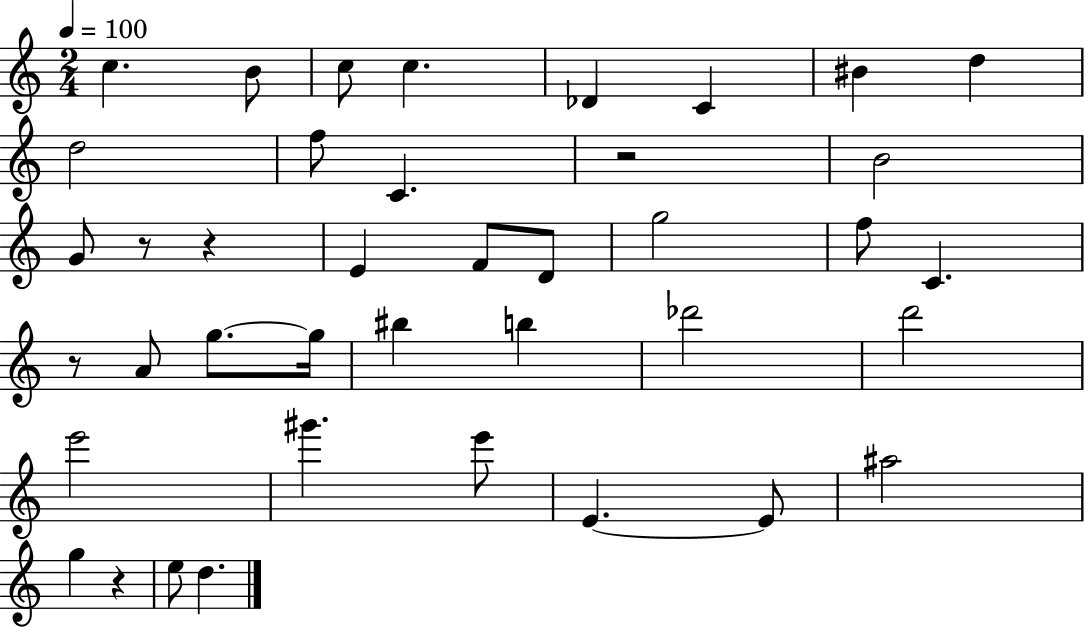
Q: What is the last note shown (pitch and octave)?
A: D5